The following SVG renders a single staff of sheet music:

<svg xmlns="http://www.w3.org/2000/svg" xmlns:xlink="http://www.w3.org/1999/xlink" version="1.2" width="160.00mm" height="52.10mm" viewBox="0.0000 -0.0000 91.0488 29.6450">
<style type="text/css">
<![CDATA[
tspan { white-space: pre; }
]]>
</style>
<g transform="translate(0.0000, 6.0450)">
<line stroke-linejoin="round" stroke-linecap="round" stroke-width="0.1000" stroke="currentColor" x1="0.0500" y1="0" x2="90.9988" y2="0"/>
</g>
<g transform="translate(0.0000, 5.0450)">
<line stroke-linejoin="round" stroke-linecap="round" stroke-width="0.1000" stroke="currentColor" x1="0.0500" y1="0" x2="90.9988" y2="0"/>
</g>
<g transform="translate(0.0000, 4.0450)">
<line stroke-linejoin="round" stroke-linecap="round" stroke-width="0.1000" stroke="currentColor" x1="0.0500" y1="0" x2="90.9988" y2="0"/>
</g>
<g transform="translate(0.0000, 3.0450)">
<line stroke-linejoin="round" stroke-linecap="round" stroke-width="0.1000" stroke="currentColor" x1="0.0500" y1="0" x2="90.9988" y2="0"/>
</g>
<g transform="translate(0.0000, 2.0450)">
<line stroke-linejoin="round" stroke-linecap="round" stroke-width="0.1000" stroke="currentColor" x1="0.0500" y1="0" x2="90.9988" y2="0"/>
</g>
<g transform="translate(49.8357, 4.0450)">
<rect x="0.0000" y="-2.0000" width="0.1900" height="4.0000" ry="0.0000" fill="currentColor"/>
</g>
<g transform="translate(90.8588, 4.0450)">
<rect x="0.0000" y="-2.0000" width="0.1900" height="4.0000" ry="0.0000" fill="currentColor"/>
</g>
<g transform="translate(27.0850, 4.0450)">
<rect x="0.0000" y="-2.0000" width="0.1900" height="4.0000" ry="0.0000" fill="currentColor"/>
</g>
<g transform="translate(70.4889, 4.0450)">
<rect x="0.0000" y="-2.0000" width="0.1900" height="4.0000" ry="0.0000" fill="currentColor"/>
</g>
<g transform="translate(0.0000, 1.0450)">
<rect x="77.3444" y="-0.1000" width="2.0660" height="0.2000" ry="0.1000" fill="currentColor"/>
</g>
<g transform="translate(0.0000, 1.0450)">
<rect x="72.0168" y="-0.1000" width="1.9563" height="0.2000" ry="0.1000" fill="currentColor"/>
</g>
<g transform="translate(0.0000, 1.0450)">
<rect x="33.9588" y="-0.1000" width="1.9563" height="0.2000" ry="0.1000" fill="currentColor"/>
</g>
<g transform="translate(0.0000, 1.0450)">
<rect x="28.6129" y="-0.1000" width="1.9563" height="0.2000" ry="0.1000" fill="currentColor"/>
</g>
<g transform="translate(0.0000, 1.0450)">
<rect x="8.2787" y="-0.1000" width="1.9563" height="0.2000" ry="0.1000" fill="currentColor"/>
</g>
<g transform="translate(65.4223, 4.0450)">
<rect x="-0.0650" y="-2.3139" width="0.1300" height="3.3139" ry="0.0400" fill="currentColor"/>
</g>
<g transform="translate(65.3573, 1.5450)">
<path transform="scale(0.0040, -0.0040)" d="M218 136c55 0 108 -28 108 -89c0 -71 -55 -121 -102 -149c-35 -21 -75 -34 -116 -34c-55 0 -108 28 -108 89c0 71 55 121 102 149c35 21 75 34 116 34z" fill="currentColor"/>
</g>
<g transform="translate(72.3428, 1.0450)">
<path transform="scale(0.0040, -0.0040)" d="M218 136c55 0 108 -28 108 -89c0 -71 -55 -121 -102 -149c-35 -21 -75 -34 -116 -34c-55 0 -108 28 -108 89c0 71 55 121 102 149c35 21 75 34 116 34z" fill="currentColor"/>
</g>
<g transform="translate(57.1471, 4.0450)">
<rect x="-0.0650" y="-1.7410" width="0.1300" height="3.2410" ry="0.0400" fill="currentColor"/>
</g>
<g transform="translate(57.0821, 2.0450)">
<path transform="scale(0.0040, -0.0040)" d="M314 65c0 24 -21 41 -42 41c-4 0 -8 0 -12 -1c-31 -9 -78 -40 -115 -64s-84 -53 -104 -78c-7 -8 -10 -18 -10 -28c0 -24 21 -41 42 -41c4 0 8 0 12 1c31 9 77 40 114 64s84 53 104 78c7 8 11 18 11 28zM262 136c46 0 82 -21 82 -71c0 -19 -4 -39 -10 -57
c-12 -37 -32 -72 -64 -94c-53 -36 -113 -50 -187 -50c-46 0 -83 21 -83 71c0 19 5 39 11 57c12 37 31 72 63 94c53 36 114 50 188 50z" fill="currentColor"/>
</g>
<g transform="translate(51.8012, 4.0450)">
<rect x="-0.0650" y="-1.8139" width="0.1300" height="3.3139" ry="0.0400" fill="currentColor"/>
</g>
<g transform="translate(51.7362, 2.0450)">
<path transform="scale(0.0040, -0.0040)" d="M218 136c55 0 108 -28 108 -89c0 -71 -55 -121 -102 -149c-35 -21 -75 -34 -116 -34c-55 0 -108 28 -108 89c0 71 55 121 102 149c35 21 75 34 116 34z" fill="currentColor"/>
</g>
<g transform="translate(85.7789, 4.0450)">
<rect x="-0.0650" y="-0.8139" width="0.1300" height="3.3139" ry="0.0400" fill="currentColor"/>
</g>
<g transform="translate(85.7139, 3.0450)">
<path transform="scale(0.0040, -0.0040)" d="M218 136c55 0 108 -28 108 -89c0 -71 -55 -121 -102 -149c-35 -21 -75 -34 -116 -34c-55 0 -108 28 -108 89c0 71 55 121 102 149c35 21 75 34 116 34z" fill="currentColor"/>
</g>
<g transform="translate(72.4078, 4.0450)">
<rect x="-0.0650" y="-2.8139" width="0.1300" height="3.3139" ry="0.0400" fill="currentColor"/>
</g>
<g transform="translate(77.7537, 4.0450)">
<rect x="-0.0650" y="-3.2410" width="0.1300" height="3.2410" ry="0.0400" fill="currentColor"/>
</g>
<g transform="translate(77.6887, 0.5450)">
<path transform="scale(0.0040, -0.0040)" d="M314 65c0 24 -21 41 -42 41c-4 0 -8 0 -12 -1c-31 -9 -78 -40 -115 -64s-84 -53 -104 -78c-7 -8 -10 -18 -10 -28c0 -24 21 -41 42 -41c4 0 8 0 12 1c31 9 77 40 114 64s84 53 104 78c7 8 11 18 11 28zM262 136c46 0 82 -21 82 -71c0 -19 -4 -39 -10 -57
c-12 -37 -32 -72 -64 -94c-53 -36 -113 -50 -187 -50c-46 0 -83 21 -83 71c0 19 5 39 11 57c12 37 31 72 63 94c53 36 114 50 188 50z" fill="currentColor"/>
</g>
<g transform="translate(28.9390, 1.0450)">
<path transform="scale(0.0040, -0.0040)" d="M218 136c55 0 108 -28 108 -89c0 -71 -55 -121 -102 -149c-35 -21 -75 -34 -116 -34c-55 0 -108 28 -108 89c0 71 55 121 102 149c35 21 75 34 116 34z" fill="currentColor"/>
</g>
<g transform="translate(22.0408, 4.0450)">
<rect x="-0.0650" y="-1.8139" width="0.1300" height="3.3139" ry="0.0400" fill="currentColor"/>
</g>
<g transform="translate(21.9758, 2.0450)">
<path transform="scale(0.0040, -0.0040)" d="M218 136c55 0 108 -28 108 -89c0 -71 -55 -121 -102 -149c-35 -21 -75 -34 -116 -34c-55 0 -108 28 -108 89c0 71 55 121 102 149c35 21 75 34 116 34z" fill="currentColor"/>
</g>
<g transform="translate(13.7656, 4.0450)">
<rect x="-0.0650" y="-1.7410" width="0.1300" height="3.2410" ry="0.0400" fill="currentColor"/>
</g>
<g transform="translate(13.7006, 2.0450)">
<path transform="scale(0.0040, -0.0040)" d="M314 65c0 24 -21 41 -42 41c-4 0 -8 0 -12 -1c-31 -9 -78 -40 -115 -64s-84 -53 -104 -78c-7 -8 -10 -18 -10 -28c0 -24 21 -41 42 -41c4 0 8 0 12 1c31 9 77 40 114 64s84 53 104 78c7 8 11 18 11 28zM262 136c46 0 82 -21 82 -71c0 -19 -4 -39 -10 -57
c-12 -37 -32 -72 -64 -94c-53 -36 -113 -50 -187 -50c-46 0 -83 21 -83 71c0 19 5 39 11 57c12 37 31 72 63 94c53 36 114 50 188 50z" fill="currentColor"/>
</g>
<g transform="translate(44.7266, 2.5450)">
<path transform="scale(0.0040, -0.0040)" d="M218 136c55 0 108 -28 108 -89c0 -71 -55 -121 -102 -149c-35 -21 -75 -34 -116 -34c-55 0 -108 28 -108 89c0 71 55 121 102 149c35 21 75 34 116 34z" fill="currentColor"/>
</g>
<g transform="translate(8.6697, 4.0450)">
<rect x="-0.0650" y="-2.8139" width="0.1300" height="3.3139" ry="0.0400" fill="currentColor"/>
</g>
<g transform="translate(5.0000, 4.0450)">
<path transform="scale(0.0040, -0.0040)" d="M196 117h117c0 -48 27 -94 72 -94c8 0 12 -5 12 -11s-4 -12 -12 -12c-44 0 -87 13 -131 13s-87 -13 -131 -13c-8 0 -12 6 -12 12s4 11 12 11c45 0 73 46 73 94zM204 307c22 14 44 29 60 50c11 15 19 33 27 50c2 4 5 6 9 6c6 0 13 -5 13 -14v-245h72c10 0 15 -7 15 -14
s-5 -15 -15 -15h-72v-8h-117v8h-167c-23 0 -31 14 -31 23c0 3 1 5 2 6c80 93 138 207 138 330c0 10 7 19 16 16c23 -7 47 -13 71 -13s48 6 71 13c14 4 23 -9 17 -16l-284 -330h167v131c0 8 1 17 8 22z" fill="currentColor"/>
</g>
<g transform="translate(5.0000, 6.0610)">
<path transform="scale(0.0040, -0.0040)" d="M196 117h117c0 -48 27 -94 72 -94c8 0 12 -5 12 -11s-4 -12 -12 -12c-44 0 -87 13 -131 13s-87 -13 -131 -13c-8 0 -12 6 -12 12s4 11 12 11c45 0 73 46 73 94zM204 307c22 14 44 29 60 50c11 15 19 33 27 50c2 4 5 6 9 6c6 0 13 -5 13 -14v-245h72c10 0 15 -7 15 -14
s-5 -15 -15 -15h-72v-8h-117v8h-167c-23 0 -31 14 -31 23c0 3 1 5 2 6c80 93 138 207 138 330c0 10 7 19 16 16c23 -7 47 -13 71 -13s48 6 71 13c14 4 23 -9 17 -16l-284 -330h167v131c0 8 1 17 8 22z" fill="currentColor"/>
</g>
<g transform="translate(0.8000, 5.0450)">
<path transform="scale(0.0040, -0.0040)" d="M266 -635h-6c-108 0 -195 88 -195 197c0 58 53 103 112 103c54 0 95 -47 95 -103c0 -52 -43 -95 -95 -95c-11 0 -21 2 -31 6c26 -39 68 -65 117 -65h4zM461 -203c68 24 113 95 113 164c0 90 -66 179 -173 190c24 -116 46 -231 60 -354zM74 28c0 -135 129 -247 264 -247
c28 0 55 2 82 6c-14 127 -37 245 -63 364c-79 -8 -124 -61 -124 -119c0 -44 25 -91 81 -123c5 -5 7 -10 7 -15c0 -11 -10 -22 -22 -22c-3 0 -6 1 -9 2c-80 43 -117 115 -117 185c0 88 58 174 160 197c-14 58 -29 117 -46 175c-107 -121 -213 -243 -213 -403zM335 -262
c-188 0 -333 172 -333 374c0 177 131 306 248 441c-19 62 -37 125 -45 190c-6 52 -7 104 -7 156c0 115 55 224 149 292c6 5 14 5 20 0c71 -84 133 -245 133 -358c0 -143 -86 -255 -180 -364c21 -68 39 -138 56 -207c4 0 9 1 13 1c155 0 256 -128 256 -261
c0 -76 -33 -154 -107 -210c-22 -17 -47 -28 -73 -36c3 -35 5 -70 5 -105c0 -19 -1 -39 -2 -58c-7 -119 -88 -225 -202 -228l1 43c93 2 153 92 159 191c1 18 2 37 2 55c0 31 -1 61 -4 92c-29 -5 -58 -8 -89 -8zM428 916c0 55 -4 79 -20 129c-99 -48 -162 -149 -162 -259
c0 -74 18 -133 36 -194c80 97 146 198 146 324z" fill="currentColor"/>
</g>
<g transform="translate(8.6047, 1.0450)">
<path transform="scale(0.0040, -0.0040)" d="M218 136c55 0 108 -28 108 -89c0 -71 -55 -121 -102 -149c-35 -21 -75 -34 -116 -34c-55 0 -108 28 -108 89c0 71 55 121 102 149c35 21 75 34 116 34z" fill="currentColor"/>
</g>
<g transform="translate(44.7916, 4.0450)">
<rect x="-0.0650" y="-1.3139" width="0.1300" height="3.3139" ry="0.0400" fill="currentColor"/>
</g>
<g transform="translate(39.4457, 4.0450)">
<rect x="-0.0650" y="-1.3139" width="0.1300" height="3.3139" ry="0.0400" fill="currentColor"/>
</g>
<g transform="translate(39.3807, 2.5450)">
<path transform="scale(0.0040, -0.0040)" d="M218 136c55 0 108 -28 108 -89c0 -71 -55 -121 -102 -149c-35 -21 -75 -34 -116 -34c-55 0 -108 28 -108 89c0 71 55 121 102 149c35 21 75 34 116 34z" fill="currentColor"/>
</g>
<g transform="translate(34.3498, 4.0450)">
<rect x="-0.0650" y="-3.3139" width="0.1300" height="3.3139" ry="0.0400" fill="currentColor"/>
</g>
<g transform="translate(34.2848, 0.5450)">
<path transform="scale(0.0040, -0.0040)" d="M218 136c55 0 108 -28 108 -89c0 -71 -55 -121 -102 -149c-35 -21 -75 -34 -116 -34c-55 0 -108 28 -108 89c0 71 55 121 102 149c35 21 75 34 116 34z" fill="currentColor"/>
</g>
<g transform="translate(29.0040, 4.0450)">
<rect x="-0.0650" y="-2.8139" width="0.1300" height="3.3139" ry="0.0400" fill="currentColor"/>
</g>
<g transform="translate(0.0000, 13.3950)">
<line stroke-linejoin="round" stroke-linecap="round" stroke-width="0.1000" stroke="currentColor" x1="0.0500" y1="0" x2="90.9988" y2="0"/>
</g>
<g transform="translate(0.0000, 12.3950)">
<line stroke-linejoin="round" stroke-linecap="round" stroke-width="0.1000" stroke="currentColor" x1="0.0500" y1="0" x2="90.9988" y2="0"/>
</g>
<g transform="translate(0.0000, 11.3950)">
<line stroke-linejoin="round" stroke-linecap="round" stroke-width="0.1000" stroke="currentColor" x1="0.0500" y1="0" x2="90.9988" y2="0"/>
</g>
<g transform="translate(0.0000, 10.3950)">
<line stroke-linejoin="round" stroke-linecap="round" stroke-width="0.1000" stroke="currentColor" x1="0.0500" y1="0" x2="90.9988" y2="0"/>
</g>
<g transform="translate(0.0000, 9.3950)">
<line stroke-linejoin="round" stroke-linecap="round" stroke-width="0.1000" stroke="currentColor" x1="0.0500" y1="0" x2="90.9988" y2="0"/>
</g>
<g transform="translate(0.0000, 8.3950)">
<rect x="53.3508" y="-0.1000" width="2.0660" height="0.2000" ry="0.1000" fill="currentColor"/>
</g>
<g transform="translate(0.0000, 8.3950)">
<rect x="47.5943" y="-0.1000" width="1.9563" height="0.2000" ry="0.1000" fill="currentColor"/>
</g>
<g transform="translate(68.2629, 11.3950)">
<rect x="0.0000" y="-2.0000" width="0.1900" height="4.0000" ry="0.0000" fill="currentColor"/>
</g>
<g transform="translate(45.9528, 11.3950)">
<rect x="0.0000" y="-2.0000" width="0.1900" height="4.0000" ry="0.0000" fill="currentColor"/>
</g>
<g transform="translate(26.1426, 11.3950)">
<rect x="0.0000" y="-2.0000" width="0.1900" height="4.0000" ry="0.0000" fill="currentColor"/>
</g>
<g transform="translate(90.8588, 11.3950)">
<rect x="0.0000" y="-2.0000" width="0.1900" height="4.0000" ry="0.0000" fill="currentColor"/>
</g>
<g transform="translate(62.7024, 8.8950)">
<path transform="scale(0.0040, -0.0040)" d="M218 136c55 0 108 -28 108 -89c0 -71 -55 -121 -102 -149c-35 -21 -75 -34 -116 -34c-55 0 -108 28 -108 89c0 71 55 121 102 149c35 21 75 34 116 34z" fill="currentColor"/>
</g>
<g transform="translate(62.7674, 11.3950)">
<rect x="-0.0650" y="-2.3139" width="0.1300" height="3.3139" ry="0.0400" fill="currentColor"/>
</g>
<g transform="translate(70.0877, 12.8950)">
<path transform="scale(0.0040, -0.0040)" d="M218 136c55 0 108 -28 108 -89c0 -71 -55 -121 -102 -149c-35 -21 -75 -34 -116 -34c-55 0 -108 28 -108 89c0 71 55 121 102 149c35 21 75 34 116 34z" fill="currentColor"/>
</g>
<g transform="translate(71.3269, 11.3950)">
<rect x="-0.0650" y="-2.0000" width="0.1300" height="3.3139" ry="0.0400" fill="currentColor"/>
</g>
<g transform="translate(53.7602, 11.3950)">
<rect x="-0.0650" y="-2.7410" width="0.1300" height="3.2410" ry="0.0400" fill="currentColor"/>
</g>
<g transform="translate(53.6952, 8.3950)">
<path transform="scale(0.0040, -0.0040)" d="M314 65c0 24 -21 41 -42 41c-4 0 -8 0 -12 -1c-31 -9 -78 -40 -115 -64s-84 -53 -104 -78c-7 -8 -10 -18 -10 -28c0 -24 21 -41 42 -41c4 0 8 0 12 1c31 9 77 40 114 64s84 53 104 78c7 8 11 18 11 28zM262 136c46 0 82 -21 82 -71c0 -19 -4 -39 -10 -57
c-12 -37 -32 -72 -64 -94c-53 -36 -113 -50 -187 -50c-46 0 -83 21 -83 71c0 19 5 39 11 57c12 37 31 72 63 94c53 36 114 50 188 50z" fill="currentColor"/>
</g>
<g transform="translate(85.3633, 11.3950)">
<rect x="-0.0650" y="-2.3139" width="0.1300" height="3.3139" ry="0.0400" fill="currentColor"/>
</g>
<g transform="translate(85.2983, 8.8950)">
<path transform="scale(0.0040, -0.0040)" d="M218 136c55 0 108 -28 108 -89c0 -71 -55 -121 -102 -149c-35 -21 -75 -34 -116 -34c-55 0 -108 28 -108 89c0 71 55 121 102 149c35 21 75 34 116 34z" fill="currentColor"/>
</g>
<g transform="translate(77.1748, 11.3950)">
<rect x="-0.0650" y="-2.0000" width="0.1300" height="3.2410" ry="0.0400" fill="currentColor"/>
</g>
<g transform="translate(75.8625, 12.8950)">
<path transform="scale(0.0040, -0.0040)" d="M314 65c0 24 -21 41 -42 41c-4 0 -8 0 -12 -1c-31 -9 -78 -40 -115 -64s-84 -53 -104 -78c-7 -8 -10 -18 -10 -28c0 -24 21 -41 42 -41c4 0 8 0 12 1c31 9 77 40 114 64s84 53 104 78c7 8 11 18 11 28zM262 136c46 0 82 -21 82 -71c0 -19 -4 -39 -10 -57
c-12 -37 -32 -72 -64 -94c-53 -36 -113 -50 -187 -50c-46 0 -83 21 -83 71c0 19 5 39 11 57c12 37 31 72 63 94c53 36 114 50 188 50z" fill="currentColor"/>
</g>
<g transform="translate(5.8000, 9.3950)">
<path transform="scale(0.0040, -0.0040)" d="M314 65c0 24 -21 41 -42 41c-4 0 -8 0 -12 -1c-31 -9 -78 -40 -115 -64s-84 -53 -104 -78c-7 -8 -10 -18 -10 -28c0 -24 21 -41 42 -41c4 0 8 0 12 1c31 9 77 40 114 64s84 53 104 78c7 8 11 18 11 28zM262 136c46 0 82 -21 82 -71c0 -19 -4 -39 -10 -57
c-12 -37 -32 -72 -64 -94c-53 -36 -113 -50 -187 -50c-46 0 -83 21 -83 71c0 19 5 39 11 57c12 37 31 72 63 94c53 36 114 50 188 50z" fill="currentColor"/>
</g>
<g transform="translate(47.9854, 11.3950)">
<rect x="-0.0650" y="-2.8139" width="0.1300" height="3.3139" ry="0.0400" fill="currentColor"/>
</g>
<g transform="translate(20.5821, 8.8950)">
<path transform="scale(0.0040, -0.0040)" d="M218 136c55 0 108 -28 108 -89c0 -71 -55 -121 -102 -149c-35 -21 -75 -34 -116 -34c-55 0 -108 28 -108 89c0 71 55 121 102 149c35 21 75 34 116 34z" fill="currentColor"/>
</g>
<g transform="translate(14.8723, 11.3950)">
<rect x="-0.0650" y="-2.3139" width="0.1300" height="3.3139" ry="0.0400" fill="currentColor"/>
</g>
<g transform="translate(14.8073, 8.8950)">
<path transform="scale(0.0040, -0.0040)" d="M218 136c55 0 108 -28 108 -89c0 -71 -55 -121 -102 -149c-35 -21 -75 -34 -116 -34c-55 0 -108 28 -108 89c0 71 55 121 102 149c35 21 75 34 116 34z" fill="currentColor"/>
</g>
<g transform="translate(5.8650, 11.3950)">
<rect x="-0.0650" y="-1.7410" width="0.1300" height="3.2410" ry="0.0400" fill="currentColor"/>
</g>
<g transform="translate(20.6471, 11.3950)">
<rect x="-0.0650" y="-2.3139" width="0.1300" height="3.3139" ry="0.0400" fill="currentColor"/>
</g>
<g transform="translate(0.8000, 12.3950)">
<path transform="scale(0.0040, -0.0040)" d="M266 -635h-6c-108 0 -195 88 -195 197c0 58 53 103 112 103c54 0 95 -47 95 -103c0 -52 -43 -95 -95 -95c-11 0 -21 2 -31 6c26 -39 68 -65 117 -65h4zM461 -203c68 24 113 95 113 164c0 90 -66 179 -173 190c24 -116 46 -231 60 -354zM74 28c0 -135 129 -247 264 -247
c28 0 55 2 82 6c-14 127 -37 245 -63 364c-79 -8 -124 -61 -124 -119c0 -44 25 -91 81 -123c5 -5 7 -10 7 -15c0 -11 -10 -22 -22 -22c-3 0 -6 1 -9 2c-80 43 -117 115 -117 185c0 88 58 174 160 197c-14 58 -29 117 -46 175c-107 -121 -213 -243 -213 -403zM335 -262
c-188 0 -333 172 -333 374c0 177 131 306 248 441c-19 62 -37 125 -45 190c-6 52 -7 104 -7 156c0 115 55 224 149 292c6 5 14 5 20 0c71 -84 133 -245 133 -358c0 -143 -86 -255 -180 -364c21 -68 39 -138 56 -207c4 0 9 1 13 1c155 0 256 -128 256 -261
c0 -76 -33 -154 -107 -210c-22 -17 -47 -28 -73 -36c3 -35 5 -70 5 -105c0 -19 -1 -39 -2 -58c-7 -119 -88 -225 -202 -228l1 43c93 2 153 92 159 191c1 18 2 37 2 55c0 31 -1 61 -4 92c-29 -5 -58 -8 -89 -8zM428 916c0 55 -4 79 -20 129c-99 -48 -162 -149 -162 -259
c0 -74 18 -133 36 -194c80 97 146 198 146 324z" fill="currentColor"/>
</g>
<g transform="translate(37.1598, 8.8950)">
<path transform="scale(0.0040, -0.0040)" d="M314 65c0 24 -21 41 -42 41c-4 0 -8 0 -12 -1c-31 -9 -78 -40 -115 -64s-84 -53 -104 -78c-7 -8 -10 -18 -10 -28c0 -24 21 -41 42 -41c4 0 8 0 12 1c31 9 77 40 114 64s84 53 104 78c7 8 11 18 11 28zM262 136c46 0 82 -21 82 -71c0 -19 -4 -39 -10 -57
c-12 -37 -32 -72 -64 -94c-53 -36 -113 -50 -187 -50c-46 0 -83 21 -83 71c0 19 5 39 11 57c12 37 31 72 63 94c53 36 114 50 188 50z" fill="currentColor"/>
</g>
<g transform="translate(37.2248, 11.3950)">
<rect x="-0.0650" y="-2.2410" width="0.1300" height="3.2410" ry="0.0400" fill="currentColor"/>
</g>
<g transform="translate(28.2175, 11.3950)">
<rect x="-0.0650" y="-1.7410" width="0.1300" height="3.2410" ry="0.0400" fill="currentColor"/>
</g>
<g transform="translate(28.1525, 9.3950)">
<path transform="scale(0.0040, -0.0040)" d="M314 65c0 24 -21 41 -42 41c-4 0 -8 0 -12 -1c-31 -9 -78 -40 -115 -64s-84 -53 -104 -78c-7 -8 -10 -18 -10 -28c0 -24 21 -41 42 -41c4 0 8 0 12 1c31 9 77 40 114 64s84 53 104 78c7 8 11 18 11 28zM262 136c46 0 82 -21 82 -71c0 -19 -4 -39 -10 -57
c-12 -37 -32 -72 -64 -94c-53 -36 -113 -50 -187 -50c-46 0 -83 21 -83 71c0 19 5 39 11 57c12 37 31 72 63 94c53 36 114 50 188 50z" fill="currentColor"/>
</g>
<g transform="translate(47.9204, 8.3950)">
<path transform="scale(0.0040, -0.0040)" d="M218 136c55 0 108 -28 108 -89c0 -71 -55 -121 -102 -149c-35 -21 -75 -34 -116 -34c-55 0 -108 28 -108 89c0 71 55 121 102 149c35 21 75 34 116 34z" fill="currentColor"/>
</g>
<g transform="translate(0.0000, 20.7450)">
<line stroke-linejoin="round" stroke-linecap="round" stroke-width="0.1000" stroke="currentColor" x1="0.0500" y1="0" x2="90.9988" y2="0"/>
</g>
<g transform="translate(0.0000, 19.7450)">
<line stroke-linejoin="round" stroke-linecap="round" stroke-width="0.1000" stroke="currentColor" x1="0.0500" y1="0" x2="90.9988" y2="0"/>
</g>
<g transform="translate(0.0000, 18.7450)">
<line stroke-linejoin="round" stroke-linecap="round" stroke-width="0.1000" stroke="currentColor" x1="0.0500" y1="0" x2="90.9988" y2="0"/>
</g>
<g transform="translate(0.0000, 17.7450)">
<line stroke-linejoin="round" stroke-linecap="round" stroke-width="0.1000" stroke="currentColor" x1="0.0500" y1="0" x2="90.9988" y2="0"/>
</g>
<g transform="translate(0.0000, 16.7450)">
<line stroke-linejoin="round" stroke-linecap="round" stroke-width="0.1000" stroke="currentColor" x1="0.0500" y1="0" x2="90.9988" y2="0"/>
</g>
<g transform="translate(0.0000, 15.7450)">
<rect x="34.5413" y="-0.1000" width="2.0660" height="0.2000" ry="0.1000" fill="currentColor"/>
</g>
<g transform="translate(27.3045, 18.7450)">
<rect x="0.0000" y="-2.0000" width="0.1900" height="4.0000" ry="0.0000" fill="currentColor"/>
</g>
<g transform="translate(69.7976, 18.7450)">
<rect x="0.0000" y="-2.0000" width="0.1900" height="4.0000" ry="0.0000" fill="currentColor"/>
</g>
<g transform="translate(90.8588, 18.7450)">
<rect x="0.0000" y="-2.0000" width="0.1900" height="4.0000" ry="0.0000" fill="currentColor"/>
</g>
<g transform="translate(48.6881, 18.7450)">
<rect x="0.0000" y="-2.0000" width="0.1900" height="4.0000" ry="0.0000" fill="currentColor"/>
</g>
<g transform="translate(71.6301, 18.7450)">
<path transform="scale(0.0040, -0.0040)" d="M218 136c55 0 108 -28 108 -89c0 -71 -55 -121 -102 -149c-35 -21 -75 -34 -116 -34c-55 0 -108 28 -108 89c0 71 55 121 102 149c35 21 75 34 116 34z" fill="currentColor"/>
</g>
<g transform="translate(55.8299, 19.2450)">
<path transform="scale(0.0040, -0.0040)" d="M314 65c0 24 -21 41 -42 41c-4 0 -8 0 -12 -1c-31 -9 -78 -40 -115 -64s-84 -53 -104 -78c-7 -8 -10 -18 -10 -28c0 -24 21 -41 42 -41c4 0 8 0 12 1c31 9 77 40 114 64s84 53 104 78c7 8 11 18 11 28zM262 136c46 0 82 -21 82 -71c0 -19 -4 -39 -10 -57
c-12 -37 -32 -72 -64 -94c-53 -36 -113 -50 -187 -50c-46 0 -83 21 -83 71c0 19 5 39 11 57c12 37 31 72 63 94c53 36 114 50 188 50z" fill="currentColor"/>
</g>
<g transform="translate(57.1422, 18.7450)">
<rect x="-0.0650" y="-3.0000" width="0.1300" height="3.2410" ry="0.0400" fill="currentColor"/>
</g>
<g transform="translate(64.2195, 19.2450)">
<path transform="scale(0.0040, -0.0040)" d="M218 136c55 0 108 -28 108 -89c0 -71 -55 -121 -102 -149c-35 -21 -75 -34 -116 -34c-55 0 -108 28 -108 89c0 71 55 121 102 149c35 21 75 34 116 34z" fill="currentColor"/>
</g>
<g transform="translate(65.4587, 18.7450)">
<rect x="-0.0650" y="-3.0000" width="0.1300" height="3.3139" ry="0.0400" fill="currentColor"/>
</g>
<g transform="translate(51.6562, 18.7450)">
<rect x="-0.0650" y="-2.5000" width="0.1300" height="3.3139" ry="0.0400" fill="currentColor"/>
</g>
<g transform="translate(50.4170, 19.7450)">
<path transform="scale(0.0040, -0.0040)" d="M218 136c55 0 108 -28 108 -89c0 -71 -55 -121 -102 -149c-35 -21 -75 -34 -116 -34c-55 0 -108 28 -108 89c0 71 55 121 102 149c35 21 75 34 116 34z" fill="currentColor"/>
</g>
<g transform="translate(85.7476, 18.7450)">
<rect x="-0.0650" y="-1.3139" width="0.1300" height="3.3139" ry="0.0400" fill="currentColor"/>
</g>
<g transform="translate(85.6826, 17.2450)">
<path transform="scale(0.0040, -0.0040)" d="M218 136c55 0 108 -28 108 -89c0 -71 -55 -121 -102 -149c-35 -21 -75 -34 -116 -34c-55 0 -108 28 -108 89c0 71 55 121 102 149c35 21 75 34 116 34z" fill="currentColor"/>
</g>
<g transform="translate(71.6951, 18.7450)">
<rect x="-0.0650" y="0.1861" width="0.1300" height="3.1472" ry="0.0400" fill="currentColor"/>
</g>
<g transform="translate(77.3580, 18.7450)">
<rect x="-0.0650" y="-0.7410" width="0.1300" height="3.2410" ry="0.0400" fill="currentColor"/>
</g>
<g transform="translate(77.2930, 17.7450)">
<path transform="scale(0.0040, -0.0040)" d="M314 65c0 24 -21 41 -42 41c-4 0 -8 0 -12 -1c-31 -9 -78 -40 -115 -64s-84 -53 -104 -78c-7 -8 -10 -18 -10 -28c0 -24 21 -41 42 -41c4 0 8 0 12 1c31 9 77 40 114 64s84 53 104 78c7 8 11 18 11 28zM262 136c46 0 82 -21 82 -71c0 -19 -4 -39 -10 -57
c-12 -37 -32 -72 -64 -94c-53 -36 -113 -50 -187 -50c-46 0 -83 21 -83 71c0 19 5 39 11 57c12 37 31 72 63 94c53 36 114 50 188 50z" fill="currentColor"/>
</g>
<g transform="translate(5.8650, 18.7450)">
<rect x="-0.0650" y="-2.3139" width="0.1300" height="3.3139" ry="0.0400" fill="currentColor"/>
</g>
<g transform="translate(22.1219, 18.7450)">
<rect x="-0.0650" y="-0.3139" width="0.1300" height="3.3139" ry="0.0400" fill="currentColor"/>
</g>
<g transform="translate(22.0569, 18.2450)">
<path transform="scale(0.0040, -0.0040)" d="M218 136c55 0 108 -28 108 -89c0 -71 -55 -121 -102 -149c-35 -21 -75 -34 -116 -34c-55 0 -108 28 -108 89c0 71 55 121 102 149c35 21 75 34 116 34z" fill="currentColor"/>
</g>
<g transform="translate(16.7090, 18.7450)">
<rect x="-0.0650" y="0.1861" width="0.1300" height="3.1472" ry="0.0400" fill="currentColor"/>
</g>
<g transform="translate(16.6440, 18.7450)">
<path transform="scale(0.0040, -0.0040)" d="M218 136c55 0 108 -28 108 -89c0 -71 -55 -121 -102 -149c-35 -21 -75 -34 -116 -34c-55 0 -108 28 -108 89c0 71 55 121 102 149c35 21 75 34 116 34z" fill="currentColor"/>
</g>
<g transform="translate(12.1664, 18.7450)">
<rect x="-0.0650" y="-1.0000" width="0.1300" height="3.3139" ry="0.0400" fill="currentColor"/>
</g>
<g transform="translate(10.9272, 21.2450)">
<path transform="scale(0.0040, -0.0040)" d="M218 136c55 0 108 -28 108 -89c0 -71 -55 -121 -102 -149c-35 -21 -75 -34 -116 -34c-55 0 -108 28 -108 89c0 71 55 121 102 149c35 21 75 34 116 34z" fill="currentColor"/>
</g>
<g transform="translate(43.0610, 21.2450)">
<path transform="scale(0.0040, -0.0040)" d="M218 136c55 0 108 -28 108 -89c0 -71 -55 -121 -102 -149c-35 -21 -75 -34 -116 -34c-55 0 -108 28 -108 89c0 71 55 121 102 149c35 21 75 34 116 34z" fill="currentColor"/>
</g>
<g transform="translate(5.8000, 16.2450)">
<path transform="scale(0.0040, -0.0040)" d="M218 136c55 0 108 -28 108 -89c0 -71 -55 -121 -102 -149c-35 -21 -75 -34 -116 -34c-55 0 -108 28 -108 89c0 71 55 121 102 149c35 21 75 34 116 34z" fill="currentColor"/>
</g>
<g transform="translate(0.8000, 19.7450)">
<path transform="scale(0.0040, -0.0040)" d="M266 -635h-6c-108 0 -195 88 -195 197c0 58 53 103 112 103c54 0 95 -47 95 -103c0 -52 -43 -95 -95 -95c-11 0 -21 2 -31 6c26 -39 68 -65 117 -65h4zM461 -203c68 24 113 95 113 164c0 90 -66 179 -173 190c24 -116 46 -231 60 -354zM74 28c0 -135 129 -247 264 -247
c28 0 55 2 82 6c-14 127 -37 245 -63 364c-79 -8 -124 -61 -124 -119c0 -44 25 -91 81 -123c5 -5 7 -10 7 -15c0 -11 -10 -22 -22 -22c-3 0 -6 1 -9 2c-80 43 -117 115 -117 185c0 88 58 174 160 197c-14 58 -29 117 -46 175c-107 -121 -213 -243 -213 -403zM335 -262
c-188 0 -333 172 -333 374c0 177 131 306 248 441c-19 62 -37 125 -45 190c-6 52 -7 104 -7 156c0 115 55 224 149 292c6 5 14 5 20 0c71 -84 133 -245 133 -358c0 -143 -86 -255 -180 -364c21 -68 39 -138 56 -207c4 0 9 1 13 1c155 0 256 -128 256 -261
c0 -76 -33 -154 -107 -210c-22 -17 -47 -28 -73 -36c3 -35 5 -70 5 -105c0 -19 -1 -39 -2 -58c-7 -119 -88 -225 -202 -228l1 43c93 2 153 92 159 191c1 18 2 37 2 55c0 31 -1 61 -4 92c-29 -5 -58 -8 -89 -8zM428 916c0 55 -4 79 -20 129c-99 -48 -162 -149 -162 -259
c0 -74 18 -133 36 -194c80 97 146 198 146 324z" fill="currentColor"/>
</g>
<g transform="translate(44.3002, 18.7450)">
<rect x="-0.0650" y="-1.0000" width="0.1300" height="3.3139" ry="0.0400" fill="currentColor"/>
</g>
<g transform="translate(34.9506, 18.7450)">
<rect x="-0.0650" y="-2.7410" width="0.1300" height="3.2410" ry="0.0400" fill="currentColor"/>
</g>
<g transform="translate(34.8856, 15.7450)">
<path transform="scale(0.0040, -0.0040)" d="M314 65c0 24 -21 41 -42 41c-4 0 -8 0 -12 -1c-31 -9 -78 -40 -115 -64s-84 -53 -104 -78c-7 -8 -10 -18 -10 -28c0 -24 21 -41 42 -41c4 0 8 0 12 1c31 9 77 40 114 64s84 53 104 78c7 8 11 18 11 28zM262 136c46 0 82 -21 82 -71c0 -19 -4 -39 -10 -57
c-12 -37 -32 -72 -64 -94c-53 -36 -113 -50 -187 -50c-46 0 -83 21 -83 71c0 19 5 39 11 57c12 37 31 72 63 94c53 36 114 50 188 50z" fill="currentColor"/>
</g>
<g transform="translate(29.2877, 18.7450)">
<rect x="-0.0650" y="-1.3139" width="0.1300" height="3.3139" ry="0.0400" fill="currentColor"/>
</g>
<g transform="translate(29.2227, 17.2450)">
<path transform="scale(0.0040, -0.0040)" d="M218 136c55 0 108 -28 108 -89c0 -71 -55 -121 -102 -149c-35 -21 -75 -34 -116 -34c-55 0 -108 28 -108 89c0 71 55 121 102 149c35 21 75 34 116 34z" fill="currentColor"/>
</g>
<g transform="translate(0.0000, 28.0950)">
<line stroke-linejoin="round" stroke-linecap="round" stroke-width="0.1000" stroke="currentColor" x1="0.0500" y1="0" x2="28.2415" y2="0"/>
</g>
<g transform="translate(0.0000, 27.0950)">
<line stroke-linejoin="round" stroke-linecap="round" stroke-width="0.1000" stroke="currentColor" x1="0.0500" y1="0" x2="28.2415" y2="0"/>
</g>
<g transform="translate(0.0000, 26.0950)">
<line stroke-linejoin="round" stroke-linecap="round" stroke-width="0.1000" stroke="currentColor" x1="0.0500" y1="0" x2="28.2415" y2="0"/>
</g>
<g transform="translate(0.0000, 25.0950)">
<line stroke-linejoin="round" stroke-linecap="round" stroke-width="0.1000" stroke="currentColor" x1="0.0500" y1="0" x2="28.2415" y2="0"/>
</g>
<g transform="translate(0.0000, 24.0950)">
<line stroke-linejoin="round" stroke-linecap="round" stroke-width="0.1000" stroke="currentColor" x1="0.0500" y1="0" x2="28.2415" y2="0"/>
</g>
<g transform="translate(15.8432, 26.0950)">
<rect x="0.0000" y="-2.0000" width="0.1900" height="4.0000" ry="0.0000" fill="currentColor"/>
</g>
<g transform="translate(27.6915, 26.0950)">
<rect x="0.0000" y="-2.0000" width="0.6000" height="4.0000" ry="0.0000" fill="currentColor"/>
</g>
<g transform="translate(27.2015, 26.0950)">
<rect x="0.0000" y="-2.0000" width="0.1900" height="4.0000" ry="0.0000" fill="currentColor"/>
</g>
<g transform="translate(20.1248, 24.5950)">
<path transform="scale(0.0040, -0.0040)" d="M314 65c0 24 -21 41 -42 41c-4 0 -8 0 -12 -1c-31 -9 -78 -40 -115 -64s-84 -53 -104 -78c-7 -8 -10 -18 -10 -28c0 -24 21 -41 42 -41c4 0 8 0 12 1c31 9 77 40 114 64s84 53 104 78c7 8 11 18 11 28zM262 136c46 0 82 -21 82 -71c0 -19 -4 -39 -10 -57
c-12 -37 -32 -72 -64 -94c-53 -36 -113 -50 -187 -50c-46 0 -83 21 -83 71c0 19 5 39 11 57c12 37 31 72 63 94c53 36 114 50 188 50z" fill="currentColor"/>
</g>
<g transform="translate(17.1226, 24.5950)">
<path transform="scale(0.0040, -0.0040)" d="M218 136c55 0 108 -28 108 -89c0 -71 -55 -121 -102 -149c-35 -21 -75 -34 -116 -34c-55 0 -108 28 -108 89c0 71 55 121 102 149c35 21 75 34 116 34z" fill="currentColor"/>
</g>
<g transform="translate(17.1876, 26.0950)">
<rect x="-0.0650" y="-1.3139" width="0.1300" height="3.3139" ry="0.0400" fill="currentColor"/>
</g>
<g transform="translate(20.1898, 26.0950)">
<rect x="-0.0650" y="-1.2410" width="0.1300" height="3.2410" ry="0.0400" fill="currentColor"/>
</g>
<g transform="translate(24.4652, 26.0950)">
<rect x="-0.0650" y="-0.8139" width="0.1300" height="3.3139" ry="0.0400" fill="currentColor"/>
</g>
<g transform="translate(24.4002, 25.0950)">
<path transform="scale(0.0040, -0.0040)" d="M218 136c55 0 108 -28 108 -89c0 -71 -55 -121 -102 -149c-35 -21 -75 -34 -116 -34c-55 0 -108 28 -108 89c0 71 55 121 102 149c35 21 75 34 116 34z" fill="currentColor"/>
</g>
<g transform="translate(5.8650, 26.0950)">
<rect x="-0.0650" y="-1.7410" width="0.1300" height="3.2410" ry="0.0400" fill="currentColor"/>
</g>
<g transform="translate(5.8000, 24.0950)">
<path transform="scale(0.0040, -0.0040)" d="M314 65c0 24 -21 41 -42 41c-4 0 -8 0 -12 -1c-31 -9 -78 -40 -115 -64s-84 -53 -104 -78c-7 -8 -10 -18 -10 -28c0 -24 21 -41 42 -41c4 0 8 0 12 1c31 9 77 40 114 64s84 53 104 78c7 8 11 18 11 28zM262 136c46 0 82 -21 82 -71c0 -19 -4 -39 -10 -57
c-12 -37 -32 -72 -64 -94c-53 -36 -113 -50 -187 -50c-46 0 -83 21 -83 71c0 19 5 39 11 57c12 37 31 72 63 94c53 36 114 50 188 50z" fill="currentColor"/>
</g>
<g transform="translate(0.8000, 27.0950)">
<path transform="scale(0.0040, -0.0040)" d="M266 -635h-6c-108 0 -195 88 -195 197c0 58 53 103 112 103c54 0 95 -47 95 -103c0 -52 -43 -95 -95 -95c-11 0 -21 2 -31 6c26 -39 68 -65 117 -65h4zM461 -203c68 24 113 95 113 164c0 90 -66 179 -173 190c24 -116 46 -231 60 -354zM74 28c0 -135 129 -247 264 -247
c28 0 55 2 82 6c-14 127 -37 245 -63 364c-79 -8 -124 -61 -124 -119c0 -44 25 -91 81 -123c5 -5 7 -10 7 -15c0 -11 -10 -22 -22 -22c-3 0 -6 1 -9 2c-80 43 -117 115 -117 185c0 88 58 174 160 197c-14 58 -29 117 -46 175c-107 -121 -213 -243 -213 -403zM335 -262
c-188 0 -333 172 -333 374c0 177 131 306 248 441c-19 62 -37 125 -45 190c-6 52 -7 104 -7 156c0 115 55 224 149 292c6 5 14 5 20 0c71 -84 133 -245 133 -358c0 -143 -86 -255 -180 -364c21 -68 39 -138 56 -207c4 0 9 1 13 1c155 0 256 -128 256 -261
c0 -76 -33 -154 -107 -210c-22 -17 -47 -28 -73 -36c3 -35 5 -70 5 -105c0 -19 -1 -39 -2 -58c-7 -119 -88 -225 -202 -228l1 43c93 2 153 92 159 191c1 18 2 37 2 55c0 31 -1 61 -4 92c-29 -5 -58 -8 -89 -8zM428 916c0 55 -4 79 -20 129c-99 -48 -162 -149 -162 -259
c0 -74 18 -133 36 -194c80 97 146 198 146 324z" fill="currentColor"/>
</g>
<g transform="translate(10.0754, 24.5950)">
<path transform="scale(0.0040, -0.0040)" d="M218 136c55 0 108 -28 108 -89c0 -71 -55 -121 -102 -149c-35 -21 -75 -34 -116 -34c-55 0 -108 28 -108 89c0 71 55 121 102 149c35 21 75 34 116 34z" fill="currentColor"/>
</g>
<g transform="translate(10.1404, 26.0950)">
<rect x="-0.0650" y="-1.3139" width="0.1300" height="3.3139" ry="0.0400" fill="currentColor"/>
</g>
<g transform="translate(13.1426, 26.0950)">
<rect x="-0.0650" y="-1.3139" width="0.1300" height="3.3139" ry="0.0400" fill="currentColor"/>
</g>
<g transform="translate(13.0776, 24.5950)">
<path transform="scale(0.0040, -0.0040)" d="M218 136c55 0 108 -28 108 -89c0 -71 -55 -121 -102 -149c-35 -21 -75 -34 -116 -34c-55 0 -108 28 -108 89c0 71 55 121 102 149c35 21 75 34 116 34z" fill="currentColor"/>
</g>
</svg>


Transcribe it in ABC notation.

X:1
T:
M:4/4
L:1/8
K:C
a2 f4 f2 | a2 b2 e2 e2 | f2 f4 g2 | a2 b4 d2 |
f4 g2 g2 | f4 g4 | a2 a4 g2 | F2 F4 g2 |
g2 D2 B2 c2 | e2 a4 D2 | G2 A4 A2 | B2 d4 e2 |
f4 e2 e2 | e2 e4 d2 |]